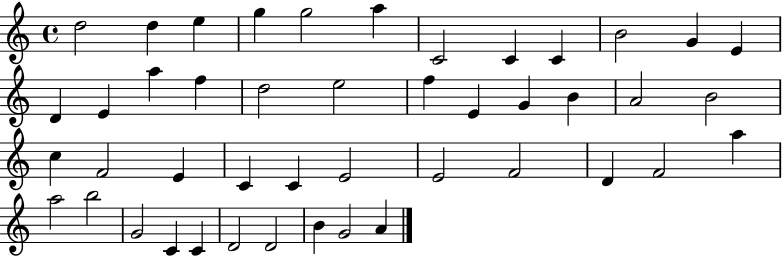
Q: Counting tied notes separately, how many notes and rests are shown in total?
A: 45